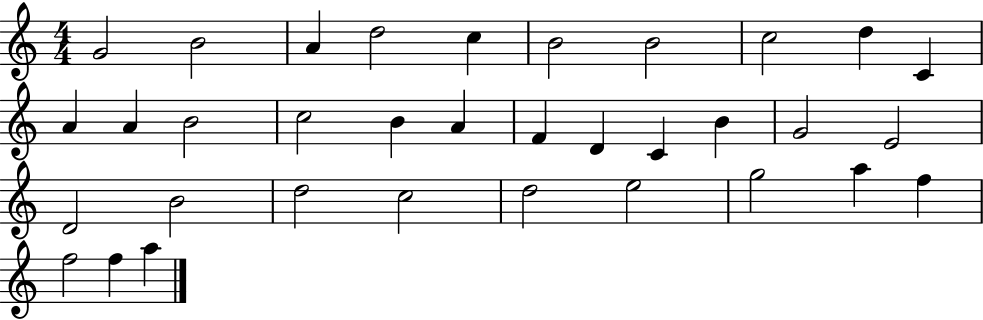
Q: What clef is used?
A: treble